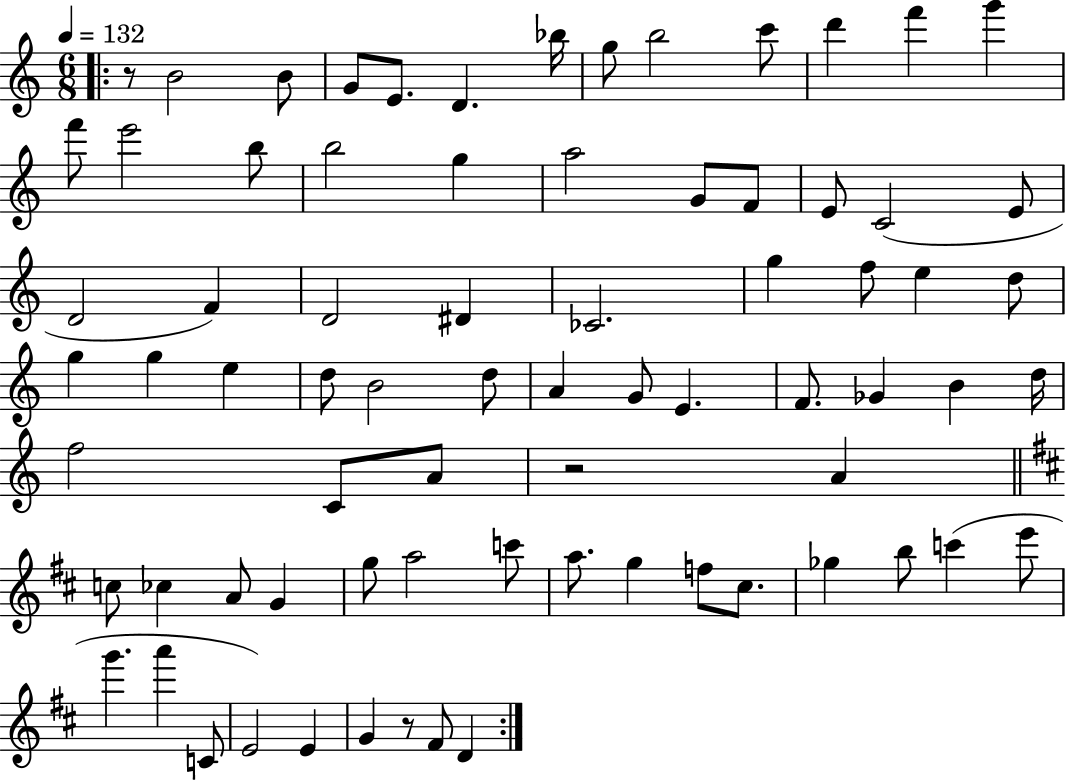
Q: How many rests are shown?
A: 3